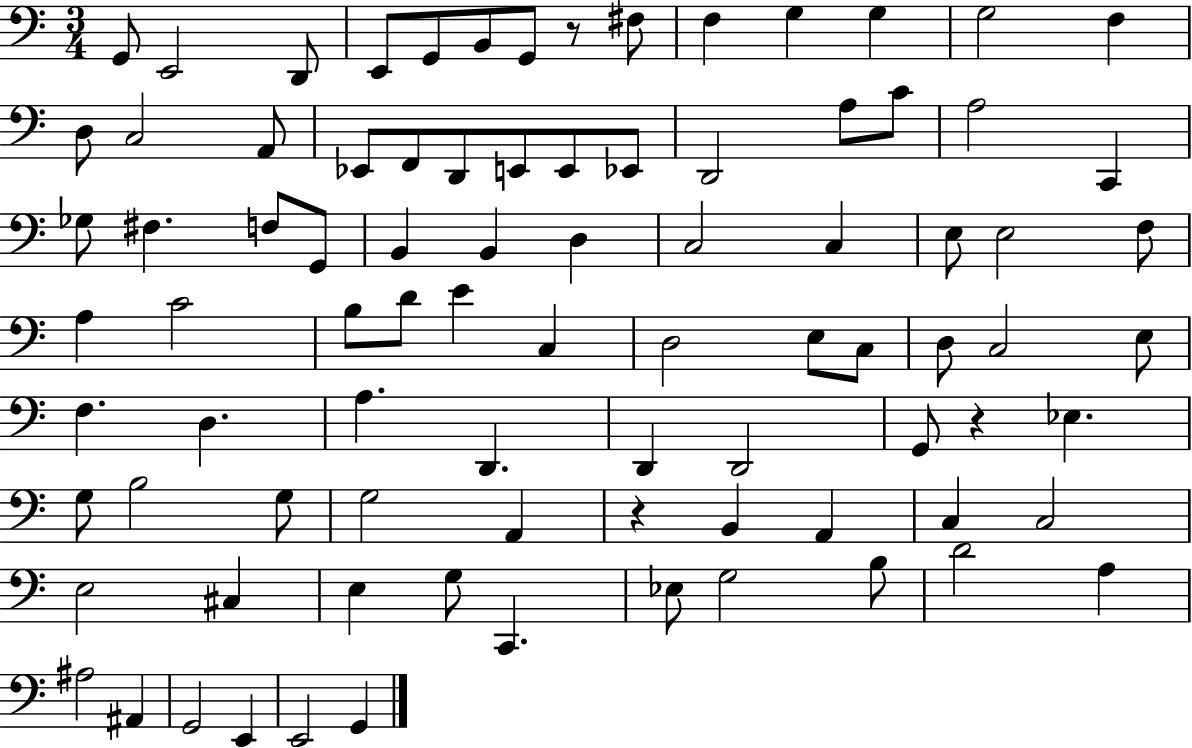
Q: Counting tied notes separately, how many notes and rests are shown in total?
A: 87